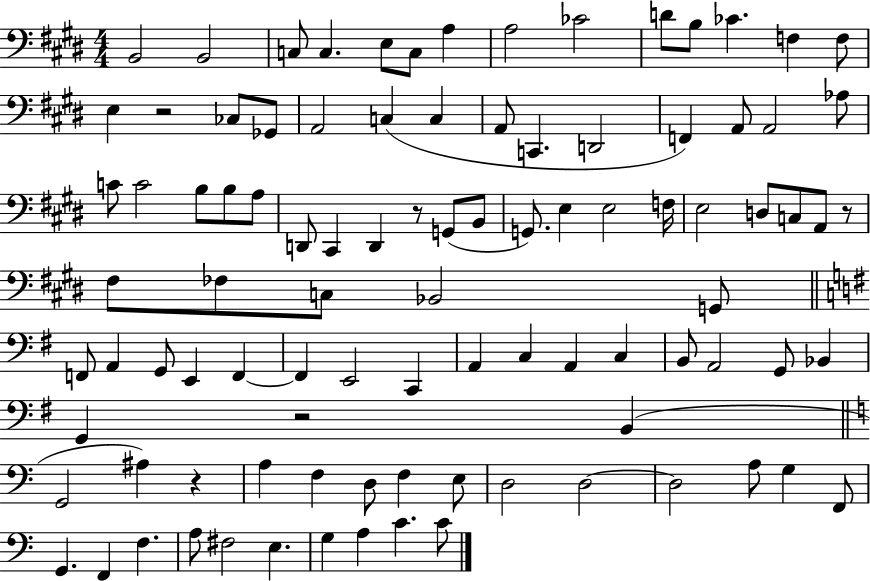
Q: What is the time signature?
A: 4/4